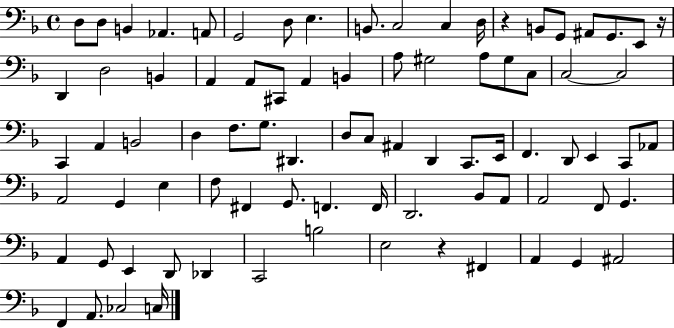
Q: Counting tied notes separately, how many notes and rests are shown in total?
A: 83